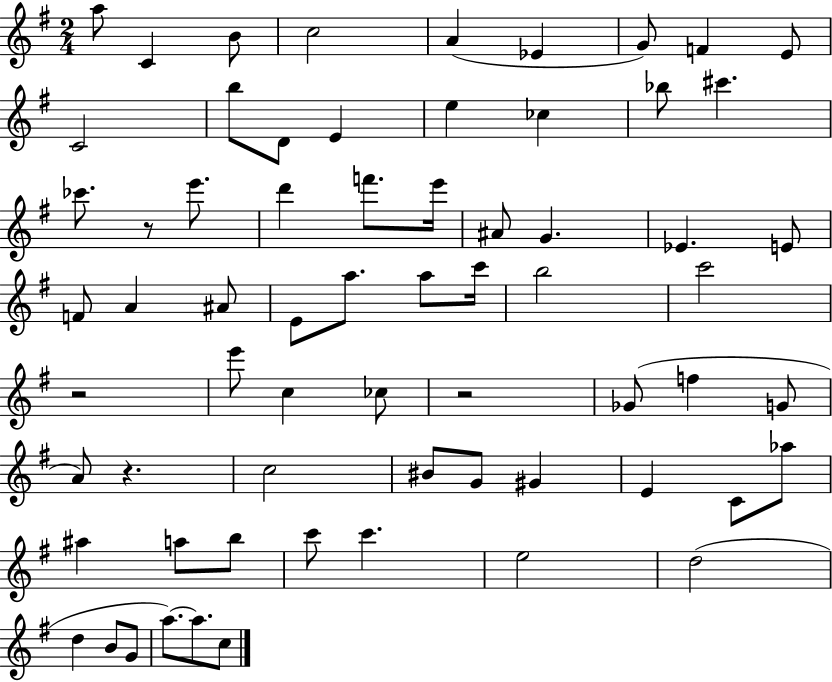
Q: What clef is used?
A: treble